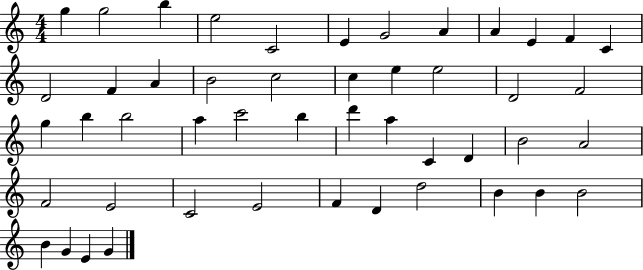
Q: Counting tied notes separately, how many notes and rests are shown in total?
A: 48